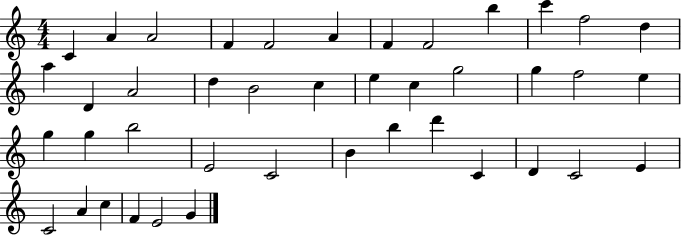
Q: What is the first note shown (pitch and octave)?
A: C4